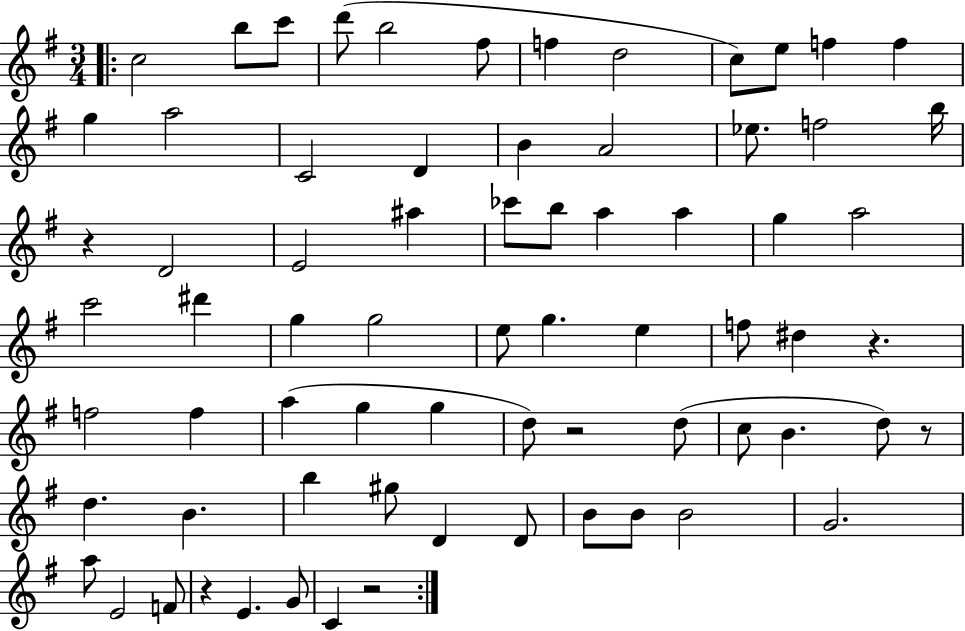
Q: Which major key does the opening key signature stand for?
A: G major